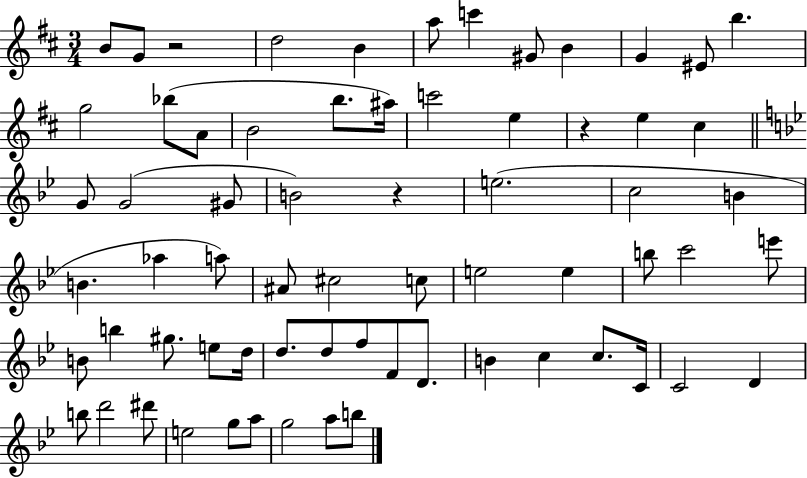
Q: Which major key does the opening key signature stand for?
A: D major